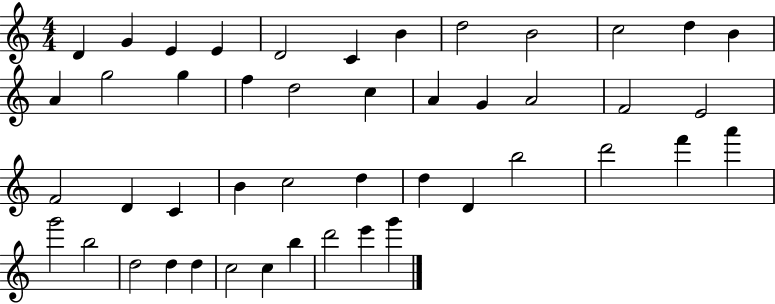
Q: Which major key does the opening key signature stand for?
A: C major